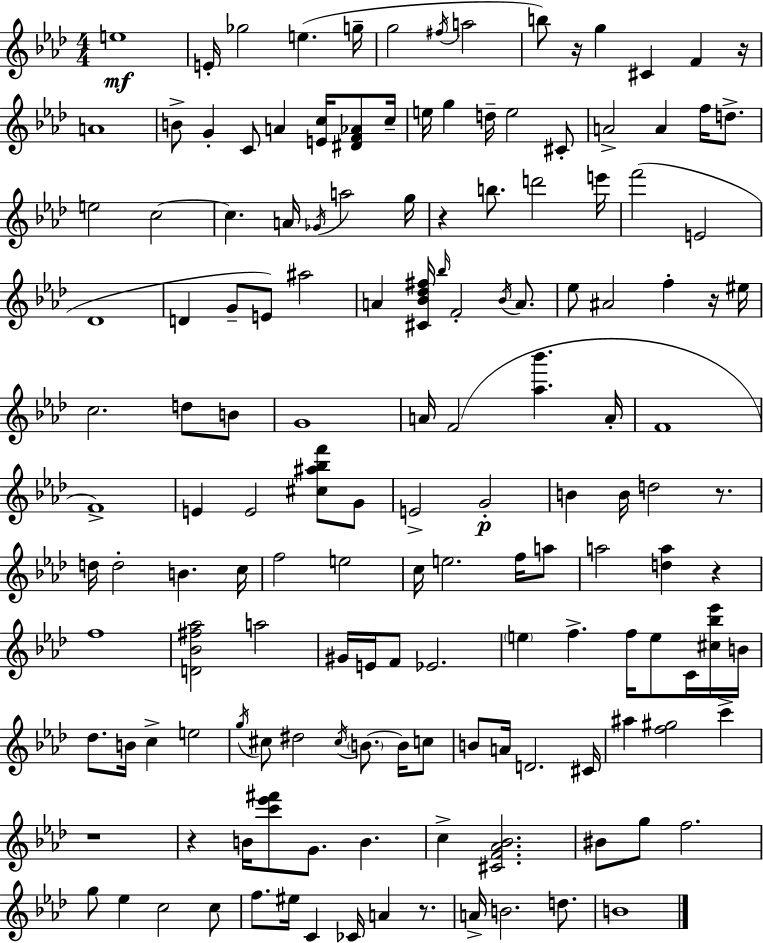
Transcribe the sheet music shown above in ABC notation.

X:1
T:
M:4/4
L:1/8
K:Ab
!mf!=e8 | .=E/2 _g4 (=e3 !tenuto!=g/2 | g4 {/^f/2} =a4 | =b) z/2 g2 ^C2 F2 z/2 |
=A8 | !accent!=B .G2 C =A2 [=Ec]/2 [^DF_A] !tenuto!c/2 | =e/2 g2 !tenuto!=d/2 =e4 .^C | !accent!=A4 =A2 f/2 !accent!=d3/2 |
=e4 c4- | c3 =A/2 {/_G/2} =a4 =g/2 | z2 =b3/2 =d'4 =e'/2 | (f'4 =E4 |
D8 | =D2 !tenuto!G =E) ^a4 | =A2 [^CBd^f]/2 {b/2} .=F4 {/B/2} =A3/2 | e ^A4 .f2 z/2 ^e/2 |
c6 =d =B | G8 | =A/2 (F4 [_ab']3 .=A/2 | F8 |
!accent!F8) | =E2 =E4 [^c^abf'] G | !accent!=E4 !p!.G4 | =B2 =B/2 =d4 z3/2 |
=d/2 .=d4 =B3 c/2 | f4 =e4 | c/2 =e6 f/2 =a | =a4 [=d=a]2 z2 |
f8 | [=DB^fa]4 =a4 | ^G/2 =E/2 F _E6 | =e2 !accent!f3 f/2 =e C/2 [^cb_e']/2 =B/2 |
d3/2 =B/2 !accent!c2 =e4 | {/g/2} ^c ^d4 {/^c/2} =B3/2- =B/2 =c | =B =A/2 =D6 ^C/2 | ^a2 [f^g]4 !accent!c'2 |
z8 | z2 =B/2 [c'e'^f'] G3/2 =B3 | !accent!c2 [^CFAB]6 | ^B g f6 |
g e2 c4 c | f3/2 ^e/2 C2 _C/2 =A2 z3/2 | !accent!=A/2 =B6 =d3/2 | =B8 |]